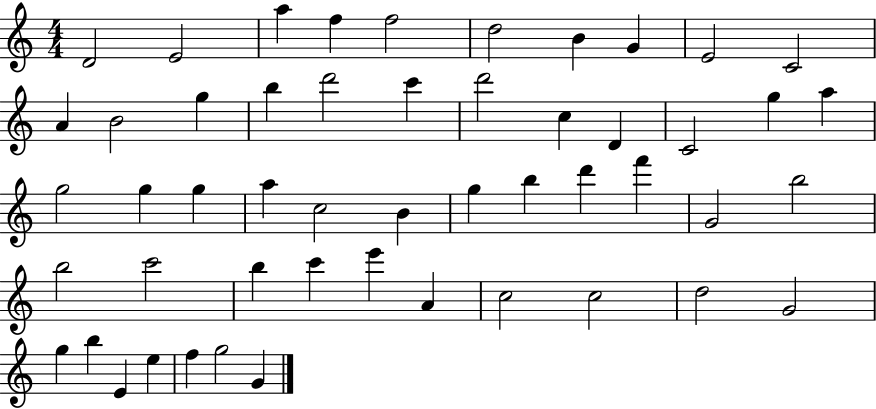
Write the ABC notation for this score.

X:1
T:
M:4/4
L:1/8
K:C
D4 E4 | a2 f2 f4 | d4 B2 G2 | E4 C4 |
A2 B4 g2 | b2 d'4 c'2 | d'4 c2 D2 | C4 g2 a2 |
g4 g2 g2 | a2 c4 B2 | g2 b2 d'2 f'2 | G4 b4 |
b4 c'4 | b2 c'2 e'2 A2 | c4 c4 | d4 G4 |
g2 b2 E2 e2 | f2 g4 G2 |]